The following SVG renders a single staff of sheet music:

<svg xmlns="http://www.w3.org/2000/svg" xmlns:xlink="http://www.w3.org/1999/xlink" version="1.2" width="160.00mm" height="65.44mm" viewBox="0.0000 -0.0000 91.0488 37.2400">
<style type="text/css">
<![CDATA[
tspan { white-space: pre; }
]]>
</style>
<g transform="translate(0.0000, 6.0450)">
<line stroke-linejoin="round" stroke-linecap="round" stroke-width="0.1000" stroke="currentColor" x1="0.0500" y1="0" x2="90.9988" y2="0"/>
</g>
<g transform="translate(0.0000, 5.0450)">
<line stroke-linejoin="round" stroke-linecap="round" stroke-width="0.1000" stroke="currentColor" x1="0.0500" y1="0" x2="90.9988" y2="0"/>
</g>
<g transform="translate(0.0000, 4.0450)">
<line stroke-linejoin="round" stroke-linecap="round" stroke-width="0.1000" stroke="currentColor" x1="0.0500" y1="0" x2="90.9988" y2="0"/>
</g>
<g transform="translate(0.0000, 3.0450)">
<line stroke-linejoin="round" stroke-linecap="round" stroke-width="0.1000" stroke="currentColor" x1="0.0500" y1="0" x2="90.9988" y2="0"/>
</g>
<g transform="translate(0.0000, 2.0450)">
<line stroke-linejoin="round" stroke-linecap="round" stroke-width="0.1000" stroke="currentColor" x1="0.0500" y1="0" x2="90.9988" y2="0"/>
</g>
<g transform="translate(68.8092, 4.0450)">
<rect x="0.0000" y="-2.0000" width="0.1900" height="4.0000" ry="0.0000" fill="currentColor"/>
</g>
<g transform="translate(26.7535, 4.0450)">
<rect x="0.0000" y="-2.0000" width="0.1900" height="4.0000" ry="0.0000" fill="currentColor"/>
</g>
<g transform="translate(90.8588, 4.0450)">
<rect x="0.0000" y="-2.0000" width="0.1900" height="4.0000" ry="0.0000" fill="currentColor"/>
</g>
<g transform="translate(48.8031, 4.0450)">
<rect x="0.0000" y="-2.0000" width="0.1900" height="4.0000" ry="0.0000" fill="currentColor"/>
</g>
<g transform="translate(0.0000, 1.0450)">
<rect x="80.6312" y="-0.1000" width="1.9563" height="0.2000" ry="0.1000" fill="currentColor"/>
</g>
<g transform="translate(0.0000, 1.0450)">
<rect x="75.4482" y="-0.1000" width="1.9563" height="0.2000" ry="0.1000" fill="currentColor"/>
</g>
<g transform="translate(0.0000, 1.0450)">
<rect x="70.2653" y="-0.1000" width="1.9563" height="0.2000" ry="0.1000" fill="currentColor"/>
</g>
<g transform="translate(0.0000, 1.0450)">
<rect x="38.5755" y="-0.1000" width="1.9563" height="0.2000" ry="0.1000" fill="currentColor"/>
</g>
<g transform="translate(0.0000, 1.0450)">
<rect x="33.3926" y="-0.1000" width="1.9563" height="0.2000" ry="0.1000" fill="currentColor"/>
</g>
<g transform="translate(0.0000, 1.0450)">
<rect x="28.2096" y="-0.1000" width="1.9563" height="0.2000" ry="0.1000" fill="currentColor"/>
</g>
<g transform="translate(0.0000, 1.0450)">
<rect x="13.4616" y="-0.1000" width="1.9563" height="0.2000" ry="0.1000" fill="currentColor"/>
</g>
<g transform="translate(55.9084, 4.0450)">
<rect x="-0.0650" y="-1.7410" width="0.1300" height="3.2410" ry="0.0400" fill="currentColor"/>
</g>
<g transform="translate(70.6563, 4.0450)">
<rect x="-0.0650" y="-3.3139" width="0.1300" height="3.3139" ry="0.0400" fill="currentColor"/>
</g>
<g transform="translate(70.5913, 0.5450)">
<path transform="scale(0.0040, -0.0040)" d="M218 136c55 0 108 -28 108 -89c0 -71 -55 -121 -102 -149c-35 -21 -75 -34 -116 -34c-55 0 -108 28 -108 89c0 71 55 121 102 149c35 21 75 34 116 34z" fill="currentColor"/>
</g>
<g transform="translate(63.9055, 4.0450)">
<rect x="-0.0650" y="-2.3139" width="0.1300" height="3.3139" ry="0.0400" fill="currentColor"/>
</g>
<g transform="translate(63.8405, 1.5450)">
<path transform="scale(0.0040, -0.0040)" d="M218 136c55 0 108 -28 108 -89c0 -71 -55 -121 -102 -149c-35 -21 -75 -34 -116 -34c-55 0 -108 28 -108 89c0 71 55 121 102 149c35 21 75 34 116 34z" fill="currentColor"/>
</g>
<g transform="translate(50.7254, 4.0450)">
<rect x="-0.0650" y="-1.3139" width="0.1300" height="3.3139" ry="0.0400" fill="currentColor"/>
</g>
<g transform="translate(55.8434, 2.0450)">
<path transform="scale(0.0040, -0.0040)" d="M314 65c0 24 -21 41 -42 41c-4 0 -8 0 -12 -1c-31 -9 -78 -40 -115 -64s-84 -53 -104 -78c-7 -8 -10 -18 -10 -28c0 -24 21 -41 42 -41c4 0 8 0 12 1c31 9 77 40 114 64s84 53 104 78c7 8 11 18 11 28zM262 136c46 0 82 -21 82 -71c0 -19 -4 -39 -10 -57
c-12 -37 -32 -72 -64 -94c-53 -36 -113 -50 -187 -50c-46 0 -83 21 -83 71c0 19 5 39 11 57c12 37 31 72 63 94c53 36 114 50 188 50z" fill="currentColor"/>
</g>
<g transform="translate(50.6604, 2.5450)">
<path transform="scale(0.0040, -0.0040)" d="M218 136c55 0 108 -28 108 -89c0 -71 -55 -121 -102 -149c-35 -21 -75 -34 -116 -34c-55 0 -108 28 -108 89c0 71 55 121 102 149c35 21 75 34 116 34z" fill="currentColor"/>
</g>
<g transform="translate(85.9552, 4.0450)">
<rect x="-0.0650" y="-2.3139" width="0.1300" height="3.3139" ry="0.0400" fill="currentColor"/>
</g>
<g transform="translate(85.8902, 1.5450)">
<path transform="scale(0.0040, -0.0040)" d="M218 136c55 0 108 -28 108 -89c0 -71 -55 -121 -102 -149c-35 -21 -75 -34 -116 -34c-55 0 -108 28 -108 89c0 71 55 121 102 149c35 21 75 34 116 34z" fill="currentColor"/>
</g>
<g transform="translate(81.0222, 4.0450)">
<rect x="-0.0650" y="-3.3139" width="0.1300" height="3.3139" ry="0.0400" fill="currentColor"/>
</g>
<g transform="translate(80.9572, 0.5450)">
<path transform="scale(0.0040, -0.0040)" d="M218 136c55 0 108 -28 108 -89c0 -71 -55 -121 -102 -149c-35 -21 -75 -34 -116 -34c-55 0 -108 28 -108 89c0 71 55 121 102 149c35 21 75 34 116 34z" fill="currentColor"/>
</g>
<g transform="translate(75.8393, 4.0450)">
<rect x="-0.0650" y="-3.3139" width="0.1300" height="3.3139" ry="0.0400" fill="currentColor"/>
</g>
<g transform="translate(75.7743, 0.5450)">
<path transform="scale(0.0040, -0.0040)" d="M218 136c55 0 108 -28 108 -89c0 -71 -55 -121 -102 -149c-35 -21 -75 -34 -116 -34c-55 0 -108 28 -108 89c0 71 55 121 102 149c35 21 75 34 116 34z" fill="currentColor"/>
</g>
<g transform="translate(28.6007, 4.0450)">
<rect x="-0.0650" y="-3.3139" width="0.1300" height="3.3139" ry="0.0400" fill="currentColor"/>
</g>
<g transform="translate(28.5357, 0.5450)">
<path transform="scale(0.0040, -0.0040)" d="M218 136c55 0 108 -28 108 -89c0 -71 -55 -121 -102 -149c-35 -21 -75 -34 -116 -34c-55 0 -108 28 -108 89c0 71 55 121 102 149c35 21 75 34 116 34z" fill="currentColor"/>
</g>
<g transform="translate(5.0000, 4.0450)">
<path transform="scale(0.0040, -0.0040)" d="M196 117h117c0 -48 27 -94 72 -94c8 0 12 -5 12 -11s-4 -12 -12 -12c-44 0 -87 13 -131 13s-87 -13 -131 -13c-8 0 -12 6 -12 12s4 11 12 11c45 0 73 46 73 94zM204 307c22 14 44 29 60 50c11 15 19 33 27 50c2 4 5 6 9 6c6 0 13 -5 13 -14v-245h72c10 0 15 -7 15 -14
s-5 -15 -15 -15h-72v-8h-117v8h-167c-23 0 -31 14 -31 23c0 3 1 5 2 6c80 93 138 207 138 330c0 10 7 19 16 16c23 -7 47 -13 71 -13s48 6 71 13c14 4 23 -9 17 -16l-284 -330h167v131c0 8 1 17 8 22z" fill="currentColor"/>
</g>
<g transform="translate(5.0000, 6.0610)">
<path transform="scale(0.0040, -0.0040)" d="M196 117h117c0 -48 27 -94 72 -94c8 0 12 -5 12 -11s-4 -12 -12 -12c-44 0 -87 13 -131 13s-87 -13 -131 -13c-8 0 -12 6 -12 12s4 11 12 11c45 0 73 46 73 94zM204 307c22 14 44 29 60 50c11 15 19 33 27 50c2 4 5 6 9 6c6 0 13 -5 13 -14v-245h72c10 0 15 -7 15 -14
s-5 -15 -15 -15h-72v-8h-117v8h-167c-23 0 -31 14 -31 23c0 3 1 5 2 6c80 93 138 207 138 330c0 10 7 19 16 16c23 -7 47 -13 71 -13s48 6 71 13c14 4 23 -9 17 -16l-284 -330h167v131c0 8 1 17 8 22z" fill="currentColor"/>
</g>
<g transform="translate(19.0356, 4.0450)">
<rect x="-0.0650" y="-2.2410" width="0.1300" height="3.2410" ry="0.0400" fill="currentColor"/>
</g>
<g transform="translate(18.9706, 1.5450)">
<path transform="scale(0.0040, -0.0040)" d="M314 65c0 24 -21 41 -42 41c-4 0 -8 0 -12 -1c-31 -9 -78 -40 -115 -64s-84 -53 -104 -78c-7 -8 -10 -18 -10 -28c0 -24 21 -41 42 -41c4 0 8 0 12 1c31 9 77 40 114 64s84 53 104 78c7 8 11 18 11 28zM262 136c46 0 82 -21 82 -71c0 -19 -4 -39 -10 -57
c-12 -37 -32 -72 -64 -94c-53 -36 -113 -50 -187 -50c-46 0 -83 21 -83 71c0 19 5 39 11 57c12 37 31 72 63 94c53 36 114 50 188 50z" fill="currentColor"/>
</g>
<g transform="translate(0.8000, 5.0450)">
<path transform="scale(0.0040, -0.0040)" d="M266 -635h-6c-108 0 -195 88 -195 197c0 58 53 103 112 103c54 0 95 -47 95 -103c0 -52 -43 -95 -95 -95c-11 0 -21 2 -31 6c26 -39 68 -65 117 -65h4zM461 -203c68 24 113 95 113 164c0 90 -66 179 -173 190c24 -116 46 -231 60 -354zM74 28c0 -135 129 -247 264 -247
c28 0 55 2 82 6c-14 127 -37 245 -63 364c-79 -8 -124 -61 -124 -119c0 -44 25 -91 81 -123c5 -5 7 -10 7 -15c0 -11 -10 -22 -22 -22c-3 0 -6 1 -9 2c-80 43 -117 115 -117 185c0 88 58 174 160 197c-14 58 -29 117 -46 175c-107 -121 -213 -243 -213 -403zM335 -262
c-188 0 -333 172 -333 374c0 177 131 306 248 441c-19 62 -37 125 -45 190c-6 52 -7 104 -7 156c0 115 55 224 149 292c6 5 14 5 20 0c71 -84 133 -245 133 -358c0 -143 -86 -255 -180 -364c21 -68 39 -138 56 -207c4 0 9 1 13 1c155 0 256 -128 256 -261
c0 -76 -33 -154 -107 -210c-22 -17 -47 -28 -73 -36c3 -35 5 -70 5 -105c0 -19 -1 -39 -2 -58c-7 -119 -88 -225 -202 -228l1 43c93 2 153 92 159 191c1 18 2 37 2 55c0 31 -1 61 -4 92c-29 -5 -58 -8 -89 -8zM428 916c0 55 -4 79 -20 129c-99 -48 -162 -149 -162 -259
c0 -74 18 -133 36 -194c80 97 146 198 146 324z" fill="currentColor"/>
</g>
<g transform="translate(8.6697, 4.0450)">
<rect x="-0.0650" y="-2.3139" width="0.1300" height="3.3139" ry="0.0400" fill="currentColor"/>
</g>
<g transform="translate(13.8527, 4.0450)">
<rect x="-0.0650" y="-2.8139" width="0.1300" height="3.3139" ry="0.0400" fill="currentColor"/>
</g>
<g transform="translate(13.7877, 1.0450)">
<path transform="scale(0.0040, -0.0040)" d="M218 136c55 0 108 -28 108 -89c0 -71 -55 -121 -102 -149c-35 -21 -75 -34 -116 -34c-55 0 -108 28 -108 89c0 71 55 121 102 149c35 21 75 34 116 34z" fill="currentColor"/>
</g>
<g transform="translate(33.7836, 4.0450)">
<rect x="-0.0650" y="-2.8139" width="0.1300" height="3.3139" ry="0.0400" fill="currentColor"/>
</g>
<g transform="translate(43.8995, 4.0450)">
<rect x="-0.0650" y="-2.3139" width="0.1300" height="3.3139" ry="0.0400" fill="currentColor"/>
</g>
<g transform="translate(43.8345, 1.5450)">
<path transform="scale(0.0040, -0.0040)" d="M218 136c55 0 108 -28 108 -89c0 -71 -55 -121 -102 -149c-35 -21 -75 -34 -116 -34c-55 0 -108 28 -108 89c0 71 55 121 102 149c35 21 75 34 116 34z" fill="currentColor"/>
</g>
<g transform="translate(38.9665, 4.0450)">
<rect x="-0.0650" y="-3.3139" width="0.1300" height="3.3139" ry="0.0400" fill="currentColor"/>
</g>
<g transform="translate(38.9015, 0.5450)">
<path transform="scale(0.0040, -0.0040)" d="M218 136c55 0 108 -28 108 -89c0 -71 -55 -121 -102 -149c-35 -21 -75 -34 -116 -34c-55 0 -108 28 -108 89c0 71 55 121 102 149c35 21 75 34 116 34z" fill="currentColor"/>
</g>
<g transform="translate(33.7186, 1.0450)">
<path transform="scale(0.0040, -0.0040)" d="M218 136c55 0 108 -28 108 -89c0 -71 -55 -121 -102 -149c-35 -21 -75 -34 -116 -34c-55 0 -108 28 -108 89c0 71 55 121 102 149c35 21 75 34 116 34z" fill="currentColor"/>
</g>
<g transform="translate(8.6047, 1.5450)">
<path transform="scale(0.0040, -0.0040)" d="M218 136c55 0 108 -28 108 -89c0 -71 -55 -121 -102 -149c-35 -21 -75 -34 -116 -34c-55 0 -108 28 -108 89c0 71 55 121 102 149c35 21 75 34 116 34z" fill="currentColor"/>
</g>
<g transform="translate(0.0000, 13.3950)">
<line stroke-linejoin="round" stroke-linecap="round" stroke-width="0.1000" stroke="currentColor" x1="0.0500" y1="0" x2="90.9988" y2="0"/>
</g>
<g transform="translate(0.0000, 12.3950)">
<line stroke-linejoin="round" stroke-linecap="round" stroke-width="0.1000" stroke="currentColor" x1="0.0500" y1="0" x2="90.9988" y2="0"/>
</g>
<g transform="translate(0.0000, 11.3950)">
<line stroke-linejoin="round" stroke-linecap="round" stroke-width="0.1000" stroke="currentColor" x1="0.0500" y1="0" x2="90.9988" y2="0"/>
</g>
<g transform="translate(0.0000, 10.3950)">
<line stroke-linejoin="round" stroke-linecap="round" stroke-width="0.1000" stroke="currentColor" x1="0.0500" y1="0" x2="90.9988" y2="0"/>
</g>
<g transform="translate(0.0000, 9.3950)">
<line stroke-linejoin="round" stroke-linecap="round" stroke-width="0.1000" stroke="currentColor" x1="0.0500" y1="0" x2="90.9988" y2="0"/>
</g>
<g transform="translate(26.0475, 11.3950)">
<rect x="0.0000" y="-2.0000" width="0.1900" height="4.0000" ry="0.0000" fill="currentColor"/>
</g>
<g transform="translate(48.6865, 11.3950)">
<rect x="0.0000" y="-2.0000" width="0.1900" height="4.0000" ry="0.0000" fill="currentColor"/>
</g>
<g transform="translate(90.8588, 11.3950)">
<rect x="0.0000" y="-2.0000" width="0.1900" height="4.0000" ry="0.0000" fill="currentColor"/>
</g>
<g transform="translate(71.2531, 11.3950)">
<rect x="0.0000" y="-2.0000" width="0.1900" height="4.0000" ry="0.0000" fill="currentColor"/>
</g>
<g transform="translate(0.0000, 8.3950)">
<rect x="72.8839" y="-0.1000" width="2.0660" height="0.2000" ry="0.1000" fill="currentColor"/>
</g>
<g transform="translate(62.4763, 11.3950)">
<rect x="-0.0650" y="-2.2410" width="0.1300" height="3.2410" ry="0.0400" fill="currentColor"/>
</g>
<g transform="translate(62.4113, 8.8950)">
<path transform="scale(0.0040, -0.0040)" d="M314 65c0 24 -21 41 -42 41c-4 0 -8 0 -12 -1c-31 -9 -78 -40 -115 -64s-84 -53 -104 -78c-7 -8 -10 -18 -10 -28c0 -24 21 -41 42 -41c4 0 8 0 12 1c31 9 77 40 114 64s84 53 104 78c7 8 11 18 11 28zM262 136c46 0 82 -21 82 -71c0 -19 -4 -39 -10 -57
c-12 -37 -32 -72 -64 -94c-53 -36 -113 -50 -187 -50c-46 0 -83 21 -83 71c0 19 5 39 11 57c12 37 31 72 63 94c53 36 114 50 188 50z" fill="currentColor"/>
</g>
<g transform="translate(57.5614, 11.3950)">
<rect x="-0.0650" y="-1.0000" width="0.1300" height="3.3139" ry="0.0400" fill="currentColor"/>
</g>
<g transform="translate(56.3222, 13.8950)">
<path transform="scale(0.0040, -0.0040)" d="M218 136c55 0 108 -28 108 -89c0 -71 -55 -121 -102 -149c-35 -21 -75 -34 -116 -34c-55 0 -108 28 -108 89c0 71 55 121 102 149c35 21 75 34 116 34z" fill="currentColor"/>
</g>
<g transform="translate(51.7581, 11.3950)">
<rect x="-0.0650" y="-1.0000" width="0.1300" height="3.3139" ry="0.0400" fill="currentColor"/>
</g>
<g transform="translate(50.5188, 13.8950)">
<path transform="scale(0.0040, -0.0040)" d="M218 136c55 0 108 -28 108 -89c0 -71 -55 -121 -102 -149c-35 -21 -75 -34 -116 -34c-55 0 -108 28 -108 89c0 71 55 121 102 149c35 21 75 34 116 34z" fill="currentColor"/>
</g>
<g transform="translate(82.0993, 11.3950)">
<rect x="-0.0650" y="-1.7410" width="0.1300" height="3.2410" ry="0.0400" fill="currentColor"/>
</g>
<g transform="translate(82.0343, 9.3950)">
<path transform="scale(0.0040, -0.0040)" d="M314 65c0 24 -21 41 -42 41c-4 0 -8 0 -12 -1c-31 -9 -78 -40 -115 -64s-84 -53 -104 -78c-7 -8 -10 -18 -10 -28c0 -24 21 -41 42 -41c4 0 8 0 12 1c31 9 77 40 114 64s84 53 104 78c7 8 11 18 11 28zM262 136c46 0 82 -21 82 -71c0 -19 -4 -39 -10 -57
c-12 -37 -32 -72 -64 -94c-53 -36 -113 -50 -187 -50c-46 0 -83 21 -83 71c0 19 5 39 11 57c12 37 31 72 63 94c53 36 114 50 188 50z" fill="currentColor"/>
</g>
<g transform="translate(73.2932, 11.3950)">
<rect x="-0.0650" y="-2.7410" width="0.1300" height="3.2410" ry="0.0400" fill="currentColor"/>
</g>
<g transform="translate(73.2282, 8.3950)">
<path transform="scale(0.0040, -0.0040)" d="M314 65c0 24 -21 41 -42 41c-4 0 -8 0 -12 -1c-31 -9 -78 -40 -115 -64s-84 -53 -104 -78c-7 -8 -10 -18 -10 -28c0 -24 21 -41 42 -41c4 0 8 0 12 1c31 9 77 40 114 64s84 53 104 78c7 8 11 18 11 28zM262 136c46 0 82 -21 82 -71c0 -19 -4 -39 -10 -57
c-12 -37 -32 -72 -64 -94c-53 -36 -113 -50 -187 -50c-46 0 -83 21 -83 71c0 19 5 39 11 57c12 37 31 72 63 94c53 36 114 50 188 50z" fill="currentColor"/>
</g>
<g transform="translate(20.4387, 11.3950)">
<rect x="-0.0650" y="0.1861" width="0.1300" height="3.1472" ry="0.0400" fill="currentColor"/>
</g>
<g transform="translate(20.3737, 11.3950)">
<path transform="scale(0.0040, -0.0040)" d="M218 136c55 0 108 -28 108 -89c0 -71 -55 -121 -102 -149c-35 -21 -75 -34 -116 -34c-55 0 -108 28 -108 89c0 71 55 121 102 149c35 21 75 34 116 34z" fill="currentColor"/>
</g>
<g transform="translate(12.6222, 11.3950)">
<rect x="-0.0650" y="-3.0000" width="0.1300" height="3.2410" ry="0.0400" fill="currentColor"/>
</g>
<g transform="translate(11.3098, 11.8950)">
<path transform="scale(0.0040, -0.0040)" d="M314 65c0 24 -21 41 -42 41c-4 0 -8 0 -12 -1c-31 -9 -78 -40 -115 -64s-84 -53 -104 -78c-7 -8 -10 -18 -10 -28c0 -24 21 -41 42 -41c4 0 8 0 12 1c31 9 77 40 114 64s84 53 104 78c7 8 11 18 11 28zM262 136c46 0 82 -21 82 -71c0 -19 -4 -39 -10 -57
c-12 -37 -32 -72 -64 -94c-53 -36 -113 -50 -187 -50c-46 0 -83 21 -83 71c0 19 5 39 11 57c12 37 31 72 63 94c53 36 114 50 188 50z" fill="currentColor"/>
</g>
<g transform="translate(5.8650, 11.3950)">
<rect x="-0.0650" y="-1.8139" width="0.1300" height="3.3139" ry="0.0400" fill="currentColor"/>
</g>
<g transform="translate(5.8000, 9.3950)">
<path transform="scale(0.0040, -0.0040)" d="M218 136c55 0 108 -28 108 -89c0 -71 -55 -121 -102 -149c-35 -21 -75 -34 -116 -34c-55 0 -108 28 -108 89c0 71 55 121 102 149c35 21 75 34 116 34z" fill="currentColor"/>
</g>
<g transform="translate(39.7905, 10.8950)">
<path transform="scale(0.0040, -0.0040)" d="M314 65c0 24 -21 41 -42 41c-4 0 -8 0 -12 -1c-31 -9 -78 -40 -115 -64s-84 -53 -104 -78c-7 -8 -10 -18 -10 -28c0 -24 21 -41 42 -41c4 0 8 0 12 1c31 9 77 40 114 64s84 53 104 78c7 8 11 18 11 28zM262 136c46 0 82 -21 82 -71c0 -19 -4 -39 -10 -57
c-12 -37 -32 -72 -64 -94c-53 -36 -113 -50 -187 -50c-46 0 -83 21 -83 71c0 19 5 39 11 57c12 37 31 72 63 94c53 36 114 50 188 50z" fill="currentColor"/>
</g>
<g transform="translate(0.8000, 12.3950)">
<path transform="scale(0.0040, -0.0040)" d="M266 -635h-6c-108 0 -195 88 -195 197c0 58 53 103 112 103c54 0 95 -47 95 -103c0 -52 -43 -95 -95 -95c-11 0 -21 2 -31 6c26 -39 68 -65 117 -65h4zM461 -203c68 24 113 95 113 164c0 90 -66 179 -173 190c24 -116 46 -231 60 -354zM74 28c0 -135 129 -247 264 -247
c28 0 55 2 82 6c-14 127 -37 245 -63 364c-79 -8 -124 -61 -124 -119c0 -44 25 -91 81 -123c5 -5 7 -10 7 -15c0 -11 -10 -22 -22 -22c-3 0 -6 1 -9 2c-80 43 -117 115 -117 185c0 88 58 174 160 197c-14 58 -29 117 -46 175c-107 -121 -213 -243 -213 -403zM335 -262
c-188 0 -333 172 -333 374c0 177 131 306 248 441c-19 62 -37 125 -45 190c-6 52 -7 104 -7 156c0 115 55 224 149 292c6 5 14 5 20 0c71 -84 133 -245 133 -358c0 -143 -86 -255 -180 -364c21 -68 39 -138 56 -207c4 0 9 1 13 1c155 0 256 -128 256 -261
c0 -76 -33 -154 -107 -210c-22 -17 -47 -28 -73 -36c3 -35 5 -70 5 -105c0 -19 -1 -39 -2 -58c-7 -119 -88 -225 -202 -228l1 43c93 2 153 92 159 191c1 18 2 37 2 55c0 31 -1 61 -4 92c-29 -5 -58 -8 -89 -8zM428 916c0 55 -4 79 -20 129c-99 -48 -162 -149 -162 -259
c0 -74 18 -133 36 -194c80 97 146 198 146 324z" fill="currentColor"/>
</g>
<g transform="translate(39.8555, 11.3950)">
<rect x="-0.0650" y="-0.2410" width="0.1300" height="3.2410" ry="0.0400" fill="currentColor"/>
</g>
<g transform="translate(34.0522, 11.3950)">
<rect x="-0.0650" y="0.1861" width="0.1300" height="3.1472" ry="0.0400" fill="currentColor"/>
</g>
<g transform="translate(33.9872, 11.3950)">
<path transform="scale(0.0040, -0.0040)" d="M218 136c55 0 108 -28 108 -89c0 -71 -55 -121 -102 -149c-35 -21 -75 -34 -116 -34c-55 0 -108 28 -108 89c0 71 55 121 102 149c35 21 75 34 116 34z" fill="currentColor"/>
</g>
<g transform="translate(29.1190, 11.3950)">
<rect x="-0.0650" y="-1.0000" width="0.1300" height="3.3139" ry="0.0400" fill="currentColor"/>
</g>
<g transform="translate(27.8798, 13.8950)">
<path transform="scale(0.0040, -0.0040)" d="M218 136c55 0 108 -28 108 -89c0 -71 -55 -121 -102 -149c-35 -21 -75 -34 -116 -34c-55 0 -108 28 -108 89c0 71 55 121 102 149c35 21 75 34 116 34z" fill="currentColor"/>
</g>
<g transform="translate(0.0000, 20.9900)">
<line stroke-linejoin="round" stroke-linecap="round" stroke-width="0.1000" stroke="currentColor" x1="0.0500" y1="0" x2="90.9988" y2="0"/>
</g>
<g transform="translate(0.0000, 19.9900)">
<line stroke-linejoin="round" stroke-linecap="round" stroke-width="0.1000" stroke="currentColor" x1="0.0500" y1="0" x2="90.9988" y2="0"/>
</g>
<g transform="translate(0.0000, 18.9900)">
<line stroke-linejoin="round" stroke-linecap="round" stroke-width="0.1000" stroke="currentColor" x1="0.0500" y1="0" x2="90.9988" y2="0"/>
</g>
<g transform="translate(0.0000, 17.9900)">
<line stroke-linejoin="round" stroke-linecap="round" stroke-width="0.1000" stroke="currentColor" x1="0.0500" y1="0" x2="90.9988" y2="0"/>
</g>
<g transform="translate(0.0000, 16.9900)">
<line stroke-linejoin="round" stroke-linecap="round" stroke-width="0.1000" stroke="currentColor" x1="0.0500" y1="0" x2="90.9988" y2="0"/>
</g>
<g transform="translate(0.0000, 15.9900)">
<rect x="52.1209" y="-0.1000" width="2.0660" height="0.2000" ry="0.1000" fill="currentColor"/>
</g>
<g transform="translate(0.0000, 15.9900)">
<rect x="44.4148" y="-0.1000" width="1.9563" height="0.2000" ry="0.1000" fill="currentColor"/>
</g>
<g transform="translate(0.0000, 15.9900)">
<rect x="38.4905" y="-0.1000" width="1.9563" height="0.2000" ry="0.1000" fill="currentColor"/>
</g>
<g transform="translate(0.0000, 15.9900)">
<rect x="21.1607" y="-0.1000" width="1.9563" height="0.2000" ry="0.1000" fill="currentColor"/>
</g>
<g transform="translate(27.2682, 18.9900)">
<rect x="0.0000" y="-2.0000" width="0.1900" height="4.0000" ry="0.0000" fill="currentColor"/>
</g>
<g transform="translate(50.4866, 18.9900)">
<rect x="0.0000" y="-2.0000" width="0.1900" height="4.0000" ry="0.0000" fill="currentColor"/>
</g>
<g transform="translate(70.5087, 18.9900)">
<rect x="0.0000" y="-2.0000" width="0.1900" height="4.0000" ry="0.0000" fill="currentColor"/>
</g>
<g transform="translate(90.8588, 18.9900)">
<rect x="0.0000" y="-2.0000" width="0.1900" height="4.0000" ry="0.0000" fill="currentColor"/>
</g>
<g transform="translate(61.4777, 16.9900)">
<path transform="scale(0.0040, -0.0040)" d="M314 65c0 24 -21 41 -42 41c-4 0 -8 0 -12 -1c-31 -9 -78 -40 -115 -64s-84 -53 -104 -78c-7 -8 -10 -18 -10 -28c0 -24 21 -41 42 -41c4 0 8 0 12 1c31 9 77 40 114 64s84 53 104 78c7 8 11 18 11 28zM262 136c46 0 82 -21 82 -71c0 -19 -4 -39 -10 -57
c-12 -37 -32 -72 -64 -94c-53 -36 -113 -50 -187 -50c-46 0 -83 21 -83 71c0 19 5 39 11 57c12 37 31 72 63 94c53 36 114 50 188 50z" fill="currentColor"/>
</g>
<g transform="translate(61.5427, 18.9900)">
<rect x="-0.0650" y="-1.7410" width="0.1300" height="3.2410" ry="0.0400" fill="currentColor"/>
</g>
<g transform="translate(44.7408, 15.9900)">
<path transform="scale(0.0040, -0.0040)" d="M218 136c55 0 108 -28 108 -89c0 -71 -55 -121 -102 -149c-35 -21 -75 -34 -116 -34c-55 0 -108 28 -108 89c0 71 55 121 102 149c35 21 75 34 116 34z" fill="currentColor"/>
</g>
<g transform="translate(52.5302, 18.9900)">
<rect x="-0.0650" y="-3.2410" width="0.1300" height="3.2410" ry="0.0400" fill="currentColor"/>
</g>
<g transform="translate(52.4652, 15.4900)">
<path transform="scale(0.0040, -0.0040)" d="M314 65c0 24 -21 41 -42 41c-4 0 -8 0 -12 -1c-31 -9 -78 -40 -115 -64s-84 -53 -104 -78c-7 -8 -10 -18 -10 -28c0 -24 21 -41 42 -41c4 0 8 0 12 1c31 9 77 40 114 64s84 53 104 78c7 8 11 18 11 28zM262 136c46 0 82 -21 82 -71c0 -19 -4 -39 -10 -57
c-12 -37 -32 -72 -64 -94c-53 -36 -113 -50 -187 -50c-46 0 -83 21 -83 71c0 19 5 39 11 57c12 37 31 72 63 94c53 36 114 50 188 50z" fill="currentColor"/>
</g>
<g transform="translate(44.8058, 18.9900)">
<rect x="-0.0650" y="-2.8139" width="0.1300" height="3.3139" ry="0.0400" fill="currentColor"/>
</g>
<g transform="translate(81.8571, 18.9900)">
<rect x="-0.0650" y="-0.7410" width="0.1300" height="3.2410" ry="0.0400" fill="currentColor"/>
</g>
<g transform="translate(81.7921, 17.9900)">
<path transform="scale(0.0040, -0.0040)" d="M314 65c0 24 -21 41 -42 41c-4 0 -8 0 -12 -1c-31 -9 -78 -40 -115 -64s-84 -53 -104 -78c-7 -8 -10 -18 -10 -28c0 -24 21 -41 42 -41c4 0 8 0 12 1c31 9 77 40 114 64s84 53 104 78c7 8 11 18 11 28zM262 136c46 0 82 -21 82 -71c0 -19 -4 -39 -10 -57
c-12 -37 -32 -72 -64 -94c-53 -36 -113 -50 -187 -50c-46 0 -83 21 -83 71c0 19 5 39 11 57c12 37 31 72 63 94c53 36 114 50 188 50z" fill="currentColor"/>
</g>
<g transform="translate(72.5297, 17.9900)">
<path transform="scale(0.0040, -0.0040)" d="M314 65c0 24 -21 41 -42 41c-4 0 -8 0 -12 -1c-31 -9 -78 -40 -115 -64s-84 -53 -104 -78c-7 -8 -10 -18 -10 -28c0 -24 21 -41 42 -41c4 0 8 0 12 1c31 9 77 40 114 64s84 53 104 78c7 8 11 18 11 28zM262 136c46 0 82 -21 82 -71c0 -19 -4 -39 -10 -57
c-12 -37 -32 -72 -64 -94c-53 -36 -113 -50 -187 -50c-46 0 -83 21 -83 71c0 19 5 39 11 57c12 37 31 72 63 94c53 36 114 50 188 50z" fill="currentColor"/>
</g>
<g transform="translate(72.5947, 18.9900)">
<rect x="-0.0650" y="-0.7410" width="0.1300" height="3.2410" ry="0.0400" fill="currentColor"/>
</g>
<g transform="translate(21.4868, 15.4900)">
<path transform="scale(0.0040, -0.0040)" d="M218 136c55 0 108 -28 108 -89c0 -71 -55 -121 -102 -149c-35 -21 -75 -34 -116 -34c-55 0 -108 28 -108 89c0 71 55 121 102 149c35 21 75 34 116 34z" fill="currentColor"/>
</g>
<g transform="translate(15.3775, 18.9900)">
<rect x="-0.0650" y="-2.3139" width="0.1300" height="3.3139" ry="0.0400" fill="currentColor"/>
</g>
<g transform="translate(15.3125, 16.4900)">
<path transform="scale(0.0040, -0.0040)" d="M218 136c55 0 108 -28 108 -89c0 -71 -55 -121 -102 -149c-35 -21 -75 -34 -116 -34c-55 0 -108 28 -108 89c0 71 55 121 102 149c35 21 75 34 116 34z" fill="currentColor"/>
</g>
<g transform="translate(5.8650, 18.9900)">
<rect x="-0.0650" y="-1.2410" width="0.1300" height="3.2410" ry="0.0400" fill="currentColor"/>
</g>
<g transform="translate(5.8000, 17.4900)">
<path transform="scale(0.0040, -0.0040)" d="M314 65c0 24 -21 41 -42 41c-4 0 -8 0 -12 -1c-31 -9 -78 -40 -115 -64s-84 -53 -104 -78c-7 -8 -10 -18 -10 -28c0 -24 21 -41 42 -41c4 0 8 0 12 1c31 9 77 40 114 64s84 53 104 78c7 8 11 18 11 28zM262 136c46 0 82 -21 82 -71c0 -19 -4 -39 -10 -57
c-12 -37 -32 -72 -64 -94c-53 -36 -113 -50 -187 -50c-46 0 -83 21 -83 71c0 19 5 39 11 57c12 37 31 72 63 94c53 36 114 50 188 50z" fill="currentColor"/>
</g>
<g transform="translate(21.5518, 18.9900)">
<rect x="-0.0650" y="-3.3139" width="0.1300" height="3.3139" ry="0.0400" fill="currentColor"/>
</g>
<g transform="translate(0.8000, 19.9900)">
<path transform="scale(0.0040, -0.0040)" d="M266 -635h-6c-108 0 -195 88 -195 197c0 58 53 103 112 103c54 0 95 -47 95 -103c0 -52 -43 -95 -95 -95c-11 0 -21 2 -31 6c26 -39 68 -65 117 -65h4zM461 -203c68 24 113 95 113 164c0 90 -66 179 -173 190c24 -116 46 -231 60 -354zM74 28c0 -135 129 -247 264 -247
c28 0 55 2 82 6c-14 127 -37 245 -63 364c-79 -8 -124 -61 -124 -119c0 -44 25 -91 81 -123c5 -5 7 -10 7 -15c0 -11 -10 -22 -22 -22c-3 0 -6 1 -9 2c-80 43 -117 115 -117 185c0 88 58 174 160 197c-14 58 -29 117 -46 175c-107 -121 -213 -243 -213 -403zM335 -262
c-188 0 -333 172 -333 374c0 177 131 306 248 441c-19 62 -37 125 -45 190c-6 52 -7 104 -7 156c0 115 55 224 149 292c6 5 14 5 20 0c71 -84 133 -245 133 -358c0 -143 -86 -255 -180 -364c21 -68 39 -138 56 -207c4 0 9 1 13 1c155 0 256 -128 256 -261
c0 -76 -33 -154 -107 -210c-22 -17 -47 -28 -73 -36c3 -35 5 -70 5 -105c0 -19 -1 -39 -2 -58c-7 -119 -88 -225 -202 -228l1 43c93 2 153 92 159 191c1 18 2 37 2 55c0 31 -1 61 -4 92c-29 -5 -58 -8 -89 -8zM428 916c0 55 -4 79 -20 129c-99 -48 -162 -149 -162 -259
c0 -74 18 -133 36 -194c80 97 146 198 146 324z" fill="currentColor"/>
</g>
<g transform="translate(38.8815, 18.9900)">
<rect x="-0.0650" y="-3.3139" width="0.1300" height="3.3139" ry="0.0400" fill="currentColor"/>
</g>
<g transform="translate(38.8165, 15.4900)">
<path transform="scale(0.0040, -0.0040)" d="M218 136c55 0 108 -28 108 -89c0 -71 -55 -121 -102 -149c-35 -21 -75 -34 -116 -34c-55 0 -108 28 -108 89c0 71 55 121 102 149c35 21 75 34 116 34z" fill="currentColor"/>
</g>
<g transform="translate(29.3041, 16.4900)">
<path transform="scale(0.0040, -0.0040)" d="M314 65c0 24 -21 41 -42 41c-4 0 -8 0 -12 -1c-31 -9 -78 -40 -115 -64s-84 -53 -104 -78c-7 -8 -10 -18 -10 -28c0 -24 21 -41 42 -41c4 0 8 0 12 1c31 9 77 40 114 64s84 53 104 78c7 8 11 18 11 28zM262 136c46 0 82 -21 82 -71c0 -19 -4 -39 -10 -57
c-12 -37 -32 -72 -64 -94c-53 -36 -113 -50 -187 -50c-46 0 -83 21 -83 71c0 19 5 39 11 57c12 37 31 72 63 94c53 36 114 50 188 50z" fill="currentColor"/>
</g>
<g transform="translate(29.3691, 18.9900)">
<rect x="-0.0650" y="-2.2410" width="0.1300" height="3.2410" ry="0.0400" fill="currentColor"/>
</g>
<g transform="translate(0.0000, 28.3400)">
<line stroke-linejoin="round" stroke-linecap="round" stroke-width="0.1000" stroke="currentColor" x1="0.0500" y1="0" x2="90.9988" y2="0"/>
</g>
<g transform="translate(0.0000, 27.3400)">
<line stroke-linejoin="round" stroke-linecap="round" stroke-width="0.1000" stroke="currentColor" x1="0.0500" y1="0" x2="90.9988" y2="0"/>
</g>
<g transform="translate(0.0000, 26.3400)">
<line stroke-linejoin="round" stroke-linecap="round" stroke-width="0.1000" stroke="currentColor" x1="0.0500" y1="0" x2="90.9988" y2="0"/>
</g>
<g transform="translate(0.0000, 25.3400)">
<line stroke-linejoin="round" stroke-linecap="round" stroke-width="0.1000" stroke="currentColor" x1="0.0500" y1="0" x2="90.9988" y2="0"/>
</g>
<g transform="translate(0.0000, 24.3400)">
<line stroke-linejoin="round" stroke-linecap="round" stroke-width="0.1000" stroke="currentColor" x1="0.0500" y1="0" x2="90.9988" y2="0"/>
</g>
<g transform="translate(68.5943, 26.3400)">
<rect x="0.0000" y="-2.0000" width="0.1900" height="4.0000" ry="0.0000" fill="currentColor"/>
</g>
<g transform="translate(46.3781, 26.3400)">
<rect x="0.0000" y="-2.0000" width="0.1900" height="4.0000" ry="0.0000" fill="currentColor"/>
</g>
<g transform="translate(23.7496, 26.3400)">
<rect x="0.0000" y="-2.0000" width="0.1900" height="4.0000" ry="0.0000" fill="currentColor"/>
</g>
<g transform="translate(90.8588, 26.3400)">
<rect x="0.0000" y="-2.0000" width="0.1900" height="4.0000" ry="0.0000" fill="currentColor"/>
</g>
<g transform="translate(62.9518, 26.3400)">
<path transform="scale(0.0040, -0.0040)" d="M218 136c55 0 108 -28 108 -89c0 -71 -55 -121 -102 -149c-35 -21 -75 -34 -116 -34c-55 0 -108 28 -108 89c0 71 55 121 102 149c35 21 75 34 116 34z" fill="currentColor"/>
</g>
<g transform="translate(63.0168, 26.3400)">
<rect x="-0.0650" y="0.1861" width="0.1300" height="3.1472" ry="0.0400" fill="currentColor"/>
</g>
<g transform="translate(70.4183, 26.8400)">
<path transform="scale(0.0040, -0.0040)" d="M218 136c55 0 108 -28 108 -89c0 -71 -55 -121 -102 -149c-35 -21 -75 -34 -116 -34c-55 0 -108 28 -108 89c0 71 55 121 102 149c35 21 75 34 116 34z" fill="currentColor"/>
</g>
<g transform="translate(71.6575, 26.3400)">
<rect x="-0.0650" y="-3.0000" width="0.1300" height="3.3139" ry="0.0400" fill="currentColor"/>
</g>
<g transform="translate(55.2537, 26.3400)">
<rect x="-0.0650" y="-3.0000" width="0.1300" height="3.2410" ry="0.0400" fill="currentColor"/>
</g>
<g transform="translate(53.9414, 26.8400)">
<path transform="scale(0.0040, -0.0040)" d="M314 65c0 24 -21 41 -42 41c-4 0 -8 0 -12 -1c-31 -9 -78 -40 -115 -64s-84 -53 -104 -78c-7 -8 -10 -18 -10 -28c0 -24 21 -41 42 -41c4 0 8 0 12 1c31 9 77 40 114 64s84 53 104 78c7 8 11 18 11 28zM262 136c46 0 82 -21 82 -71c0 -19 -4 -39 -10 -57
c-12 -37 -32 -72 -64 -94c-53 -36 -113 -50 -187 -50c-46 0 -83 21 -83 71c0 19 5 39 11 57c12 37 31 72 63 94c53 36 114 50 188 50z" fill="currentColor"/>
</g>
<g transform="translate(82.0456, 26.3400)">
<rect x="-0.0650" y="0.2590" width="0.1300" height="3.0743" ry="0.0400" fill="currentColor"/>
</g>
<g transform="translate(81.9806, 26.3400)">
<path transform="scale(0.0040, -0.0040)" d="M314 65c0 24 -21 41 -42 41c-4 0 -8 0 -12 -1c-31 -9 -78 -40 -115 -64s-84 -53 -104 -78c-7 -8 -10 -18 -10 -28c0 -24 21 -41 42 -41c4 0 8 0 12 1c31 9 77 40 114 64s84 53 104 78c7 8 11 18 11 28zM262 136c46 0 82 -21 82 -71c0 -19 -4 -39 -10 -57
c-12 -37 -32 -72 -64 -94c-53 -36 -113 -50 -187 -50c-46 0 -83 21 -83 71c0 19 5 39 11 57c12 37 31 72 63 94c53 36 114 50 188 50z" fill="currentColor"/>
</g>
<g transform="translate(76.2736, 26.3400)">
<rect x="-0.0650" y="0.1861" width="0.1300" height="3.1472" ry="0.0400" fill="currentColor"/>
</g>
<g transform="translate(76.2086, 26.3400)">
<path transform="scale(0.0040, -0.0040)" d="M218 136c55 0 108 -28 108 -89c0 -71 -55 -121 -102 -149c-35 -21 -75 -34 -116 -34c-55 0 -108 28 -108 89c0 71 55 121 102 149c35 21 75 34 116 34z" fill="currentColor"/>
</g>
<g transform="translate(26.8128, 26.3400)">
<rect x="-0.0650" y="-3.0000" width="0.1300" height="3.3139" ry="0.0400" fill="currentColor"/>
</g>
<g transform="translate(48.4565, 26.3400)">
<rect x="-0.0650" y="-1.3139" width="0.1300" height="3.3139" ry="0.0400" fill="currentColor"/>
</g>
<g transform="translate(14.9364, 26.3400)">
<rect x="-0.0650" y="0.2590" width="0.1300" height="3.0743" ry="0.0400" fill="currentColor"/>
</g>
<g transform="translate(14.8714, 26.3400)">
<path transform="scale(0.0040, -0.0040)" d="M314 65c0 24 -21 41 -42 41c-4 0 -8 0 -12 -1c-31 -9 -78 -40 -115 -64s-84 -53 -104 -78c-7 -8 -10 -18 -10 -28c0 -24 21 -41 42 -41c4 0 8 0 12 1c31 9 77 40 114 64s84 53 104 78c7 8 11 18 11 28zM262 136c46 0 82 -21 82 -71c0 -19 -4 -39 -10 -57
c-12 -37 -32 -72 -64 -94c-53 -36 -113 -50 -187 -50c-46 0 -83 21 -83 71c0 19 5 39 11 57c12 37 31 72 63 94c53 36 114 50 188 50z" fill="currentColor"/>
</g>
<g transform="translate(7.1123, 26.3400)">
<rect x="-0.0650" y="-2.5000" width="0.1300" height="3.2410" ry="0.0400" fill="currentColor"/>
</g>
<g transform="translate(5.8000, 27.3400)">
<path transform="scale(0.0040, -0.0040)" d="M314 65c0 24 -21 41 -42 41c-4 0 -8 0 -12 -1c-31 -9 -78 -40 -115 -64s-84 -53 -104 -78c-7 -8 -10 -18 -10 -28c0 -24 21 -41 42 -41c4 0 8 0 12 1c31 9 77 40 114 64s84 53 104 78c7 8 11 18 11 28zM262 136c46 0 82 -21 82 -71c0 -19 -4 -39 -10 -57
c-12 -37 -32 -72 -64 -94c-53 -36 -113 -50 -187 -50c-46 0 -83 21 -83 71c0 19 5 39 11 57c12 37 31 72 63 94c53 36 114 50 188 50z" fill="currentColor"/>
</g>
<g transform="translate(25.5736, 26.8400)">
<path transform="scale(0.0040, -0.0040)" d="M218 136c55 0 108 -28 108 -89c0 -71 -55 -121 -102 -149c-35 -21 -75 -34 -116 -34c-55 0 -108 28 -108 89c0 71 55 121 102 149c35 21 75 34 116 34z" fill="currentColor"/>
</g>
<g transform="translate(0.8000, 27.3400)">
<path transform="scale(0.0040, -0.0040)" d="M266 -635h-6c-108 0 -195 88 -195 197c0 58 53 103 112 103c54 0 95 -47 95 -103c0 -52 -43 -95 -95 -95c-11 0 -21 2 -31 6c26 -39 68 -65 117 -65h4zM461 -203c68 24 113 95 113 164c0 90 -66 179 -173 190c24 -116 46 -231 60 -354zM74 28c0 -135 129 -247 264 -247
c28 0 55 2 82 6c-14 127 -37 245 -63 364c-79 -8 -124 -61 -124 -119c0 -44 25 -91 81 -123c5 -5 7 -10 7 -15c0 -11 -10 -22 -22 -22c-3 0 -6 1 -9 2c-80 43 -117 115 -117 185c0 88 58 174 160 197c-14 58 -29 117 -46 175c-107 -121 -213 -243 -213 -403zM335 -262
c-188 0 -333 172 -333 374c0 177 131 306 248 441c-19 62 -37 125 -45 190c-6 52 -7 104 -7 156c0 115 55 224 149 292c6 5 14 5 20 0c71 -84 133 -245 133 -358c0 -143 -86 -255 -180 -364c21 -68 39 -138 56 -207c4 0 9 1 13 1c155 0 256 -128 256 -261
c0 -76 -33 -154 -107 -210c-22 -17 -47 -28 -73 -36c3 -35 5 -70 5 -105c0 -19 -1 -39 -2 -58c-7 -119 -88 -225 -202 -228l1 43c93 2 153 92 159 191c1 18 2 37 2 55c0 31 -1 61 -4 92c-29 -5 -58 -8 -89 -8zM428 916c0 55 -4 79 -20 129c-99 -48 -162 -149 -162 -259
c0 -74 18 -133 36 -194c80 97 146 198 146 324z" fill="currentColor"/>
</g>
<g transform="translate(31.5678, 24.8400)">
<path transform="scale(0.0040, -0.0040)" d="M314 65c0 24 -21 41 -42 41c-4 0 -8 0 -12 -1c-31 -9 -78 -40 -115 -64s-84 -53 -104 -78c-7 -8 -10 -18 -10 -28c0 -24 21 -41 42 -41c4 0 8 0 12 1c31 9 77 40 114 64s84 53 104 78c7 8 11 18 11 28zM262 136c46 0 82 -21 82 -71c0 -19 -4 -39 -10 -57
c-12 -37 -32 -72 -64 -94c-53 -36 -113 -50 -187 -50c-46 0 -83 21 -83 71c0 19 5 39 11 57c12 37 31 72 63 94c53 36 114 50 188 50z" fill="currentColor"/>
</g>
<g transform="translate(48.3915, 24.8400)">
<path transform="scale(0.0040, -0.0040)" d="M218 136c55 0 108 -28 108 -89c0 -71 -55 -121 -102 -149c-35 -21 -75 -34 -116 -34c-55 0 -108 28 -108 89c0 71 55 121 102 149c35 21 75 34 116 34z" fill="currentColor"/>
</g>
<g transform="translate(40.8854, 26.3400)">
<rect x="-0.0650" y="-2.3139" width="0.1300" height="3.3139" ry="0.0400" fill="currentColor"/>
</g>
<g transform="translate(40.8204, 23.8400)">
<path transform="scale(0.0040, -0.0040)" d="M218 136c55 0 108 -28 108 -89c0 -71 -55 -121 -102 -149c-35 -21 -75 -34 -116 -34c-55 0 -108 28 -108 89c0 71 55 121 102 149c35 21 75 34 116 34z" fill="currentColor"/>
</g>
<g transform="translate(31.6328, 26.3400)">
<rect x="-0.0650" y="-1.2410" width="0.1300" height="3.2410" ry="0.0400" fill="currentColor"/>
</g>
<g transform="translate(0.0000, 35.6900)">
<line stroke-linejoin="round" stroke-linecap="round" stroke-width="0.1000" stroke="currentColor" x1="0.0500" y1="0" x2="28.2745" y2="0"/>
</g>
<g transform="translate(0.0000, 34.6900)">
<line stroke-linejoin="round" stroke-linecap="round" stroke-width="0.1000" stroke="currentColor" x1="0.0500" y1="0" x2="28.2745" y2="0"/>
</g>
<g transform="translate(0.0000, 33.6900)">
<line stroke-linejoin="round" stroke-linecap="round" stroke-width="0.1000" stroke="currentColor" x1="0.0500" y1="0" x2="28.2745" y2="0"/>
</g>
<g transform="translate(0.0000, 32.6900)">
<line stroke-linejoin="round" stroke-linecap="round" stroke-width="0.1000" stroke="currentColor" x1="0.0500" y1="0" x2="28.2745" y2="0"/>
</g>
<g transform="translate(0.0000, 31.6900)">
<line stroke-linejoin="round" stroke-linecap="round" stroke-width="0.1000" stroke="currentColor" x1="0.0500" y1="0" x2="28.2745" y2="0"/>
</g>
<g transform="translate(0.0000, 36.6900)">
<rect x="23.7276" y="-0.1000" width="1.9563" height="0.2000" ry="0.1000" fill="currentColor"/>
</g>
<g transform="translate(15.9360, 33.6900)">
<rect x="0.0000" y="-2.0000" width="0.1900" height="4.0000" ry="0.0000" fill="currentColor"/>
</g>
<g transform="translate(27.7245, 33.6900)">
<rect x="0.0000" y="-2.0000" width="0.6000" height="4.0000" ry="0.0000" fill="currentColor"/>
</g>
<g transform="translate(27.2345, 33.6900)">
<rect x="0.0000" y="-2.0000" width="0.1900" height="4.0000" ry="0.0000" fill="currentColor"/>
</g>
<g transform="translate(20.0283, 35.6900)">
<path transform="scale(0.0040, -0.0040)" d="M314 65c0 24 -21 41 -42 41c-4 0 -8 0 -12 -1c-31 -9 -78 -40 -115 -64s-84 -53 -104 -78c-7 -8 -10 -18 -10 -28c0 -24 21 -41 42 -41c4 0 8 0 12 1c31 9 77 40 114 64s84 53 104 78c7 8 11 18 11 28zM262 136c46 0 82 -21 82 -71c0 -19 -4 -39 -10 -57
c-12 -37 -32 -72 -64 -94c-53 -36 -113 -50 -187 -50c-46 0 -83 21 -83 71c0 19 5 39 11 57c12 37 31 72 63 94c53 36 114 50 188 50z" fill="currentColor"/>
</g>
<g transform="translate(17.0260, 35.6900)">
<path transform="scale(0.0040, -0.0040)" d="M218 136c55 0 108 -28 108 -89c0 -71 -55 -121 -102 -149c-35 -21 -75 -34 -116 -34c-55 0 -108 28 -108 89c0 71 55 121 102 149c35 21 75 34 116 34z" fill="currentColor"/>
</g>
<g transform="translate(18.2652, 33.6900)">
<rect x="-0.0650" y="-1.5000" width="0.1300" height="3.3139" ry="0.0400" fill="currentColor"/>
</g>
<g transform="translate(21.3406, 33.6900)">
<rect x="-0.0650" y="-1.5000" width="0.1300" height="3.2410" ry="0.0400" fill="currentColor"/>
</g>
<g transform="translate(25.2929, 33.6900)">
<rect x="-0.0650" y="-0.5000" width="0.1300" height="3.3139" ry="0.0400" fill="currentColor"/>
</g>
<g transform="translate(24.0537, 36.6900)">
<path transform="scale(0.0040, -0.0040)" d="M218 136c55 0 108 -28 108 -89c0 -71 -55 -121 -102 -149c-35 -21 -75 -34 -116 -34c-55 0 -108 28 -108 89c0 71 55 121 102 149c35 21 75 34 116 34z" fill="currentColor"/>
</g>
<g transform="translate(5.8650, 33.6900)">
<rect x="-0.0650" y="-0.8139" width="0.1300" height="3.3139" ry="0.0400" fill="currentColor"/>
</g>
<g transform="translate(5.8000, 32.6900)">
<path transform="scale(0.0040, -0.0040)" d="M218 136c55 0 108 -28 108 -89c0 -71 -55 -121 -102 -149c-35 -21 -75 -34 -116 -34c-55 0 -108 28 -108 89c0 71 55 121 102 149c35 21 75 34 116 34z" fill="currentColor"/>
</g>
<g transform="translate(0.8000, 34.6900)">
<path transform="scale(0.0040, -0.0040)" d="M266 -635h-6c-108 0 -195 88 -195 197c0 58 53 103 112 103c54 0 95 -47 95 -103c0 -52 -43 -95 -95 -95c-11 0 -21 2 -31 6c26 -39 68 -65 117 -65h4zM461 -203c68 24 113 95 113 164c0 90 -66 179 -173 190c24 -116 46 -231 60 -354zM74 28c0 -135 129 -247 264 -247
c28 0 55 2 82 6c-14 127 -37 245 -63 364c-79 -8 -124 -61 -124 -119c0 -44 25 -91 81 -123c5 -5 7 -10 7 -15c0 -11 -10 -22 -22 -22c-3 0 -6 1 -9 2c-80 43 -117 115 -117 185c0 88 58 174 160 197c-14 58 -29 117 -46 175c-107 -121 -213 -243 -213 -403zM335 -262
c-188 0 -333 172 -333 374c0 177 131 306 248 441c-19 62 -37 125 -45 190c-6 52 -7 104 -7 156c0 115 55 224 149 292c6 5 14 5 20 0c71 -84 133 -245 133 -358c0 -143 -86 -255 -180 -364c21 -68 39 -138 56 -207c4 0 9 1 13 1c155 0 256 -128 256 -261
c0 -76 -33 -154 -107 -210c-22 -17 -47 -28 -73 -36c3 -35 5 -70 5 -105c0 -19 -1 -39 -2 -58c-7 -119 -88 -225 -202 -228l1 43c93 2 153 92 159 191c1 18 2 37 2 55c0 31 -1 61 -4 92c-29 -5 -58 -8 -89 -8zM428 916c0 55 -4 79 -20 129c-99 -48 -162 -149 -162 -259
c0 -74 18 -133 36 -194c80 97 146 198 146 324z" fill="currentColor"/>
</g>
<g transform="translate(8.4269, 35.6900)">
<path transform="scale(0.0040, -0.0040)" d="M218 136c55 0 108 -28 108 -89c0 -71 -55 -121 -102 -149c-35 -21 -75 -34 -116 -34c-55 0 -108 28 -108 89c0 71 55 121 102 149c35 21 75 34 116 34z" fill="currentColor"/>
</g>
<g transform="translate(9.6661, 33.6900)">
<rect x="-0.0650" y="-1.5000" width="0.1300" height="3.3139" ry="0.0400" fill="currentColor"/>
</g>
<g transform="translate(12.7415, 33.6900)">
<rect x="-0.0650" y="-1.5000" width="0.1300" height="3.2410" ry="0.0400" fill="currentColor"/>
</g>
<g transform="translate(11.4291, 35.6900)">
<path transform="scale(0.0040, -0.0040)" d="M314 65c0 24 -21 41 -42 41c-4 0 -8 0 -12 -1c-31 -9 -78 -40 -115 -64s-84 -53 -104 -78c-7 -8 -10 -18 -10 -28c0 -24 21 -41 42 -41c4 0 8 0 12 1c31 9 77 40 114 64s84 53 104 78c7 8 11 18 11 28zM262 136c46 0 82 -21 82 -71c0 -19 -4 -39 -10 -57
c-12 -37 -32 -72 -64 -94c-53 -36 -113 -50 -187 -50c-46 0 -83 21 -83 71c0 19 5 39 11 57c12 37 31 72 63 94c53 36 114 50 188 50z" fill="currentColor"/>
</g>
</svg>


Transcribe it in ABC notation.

X:1
T:
M:4/4
L:1/8
K:C
g2 a2 g4 | b2 a2 b2 g2 | e2 f4 g2 | b2 b2 b2 g2 |
f2 A4 B2 | D2 B2 c4 | D2 D2 g4 | a4 f4 |
e4 g2 b2 | g4 b2 a2 | b4 f4 | d4 d4 |
G4 B4 | A2 e4 g2 | e2 A4 B2 | A2 B2 B4 |
d2 E2 E4 | E2 E4 C2 |]